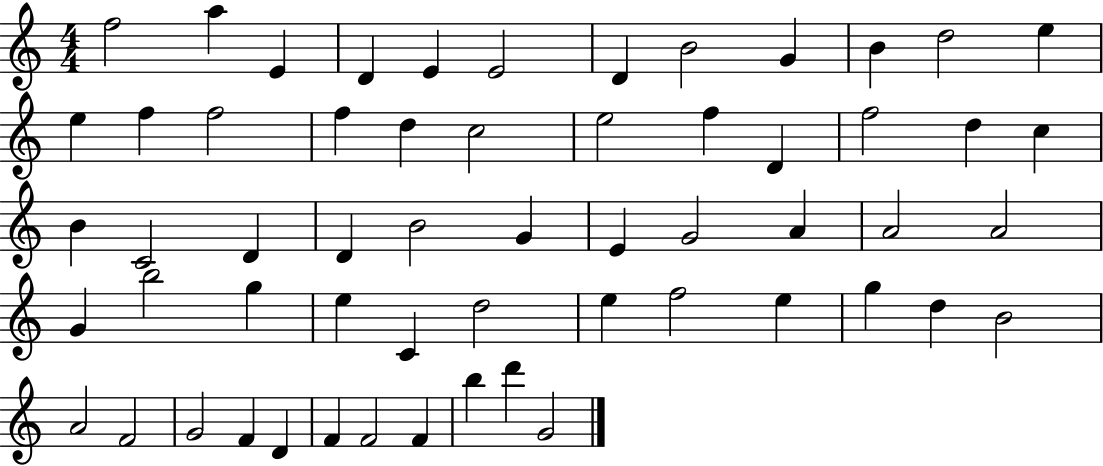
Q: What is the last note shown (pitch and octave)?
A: G4